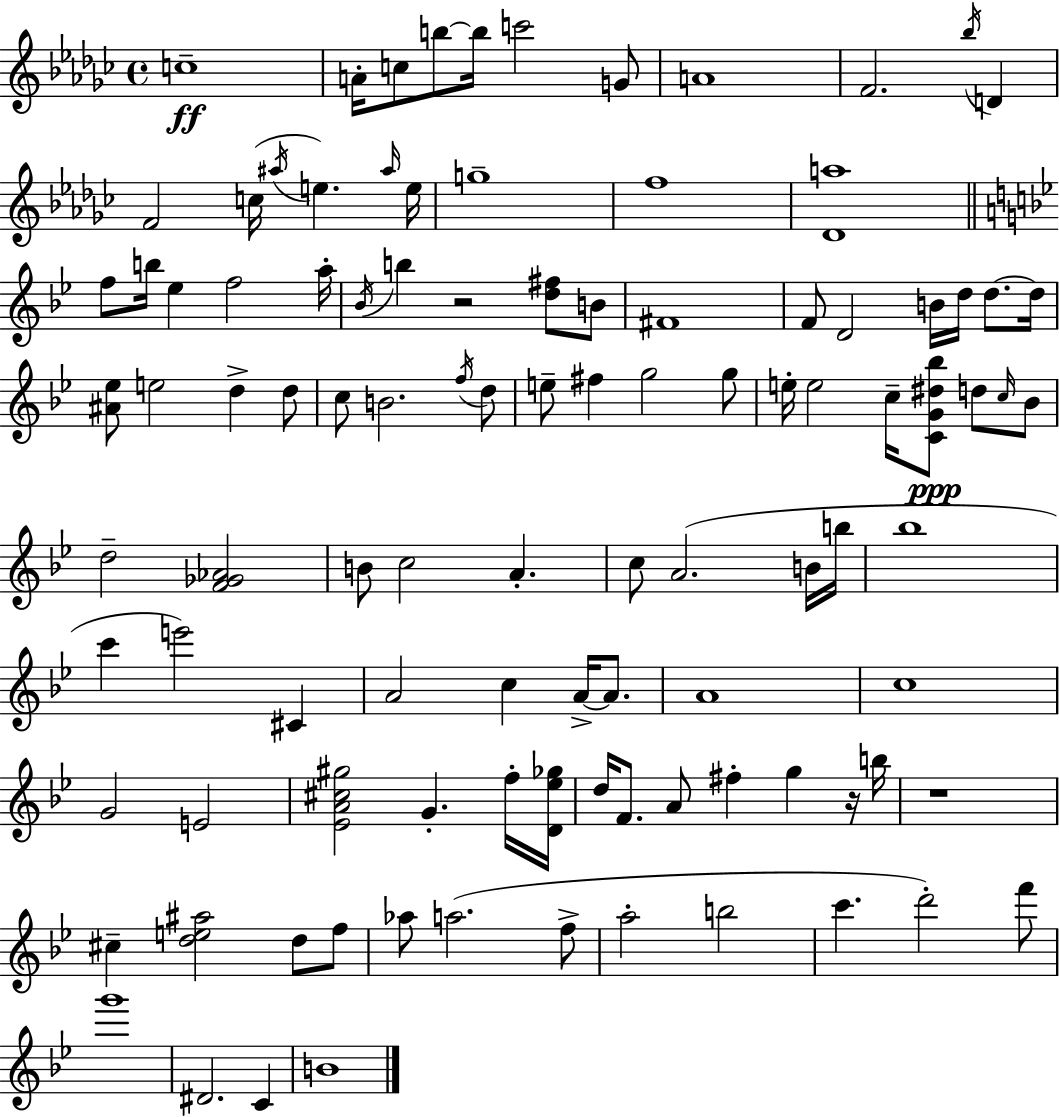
{
  \clef treble
  \time 4/4
  \defaultTimeSignature
  \key ees \minor
  c''1--\ff | a'16-. c''8 b''8~ b''16 c'''2 g'8 | a'1 | f'2. \acciaccatura { bes''16 } d'4 | \break f'2 c''16( \acciaccatura { ais''16 } e''4.) \grace { ais''16 } e''16 | g''1-- | f''1 | <des' a''>1 | \break \bar "||" \break \key g \minor f''8 b''16 ees''4 f''2 a''16-. | \acciaccatura { bes'16 } b''4 r2 <d'' fis''>8 b'8 | fis'1 | f'8 d'2 b'16 d''16 d''8.~ d''16 | \break <ais' ees''>8 e''2 d''4-> d''8 | c''8 b'2. \acciaccatura { f''16 } d''8 | e''8-- fis''4 g''2 g''8 | e''16-. e''2 c''16-- <c' g' dis'' bes''>8\ppp d''8 \grace { c''16 } bes'8 | \break d''2-- <f' ges' aes'>2 | b'8 c''2 a'4.-. | c''8 a'2.( b'16 b''16 | bes''1 | \break c'''4 e'''2) cis'4 | a'2 c''4 a'16->~ a'8. | a'1 | c''1 | \break g'2 e'2 | <ees' a' cis'' gis''>2 g'4.-. f''16-. <d' ees'' ges''>16 | d''16 f'8. a'8 fis''4-. g''4 r16 b''16 | r1 | \break cis''4-- <d'' e'' ais''>2 d''8 f''8 | aes''8 a''2.( f''8-> | a''2-. b''2 | c'''4. d'''2-.) f'''8 | \break g'''1 | dis'2. c'4 | b'1 | \bar "|."
}